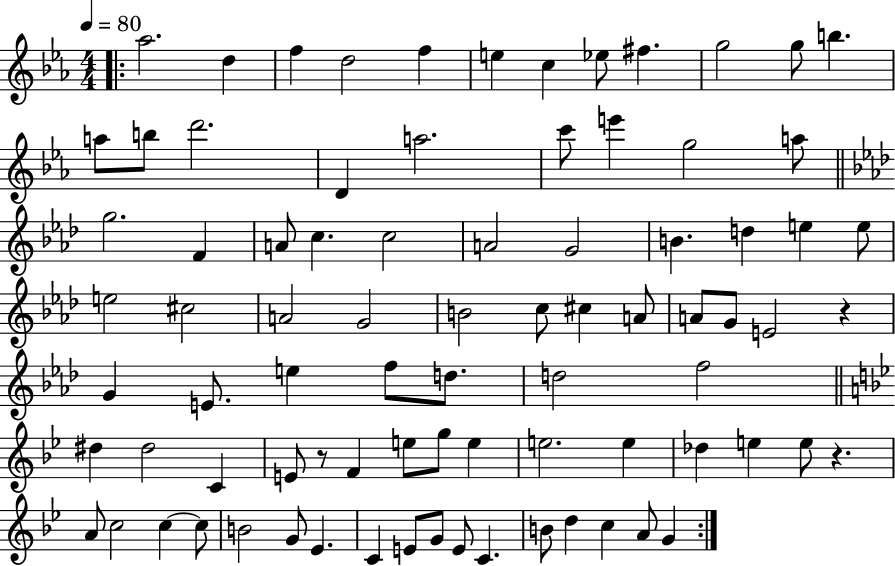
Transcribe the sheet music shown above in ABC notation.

X:1
T:
M:4/4
L:1/8
Q:1/4=80
K:Eb
|: a6 d2 | f2 d4 f2 | =e2 c2 _e ^f3 | g4 g =b3 |
=a =b d'6 | D2 =a6 | c' =e'2 g4 =a ||
K:Fm
g6 F2 | =A c3 c4 | =A4 G4 | =B3 =d2 =e2 =e |
=e4 ^c4 | =A4 G4 | =B4 c ^c2 =A | =A G =E4 z2 |
G2 =E3/2 =e2 f =d3/2 | =d4 f4 ||
K:Bb
^d2 ^d4 C2 | =E z F2 =e g =e2 | =e6 =e2 | _d2 =e2 =e z3 |
A c4 c2- c | =B4 G E3 | C2 =E G =E C3 | =B d2 c2 A G2 :|